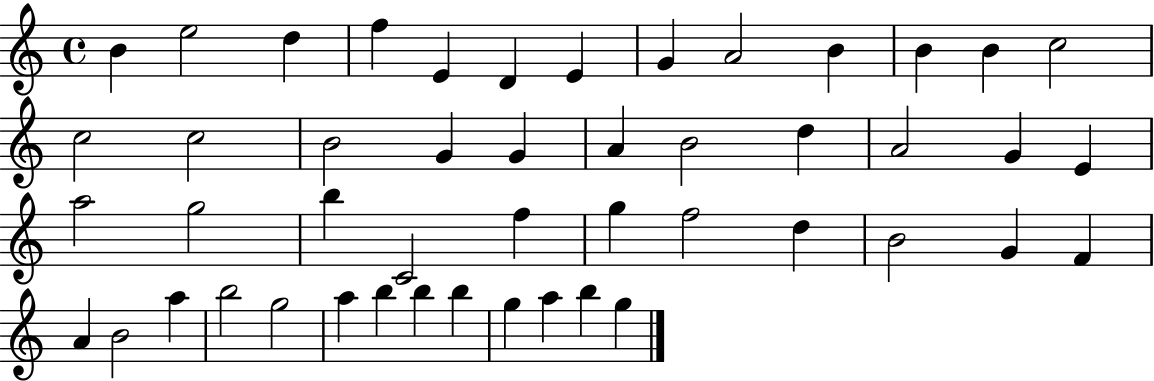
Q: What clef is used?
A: treble